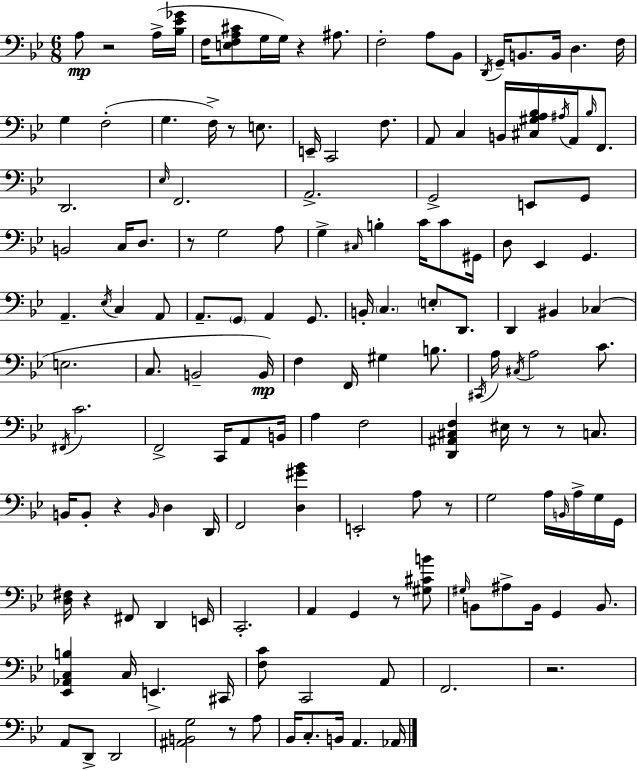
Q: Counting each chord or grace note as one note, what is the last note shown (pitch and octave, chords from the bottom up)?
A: Ab2